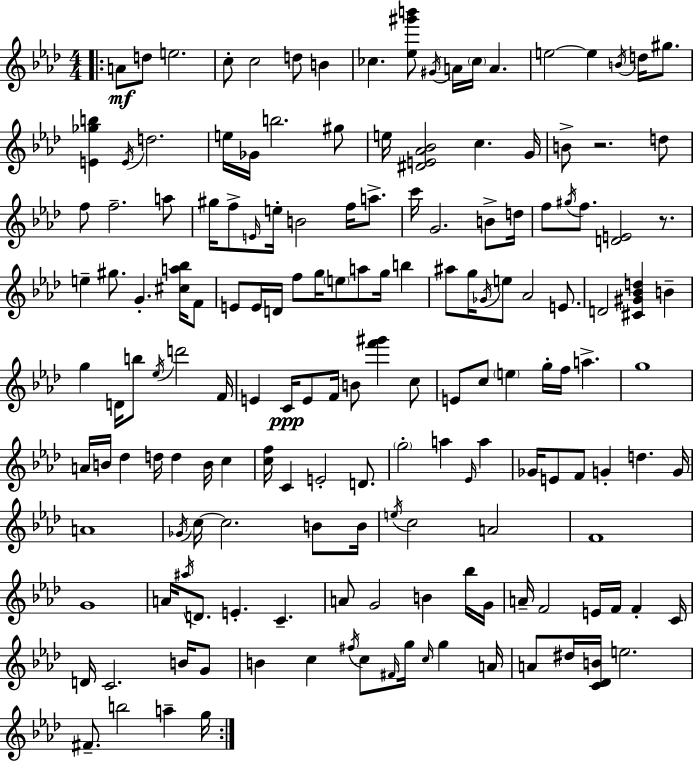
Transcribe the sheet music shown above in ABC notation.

X:1
T:
M:4/4
L:1/8
K:Fm
|: !mf!=A =d =e6 | .c c4 =d =B2 | _c3 [e^g'=b'] {/^G/2} =A/2 _c/2 =A3 | =e4- =e2 {/=B/2} =d/2 ^g3/2 |
[=E_g=b]2 {/=E/2} =d6 | =e/2 _G/2 =b6 ^g | =e/2 [^D=EAB]4 c3 G/2 | !accent!=B z6 =d |
f !tenuto!f6 =a | ^g/2 !accent!f {=E/2} .=e/2 =B4 f/2 !accent!=a3/2 | c'/2 G6 !accent!=B =d/2 | f {/^g/2} f3/2 [=D=E]4 z3/2 |
!tenuto!=e2 ^g3/2 .=G3 [^c=ab]/2 F | =E =E/2 =D/2 f g/2 =e =a g/2 =b2 | ^a g/2 {/_G/2} =e _A4 =E3/2 | =D4 [^C^GB=d]2 !tenuto!=B2 |
g2 =D/2 =b {/e/2} =d'4 F/2 | =E2 !ppp!C/2 =E F/2 =B [f'^g']2 c | =E c =e2 .g/2 f/2 !accent!=a3 | g8 |
=A/2 =B/2 d2 =d/2 =d2 =B/2 c2 | [cf]/2 C2 .=E4 =D3/2 | .g4 =a2 {E/2} =a2 | _G/2 =E F .=G2 =d3 =G/2 |
=A8 | {/_G/2} c/2- c6 =B =B/2 | {/=e/2} c4 =A4 | F8 |
G8 | =A/2 {/^a/2} =D3/2 .=E3 !tenuto!C3 | =A G4 =B2 _b/2 G/2 | !tenuto!=A/2 F4 =E/2 F/2 .F2 C/2 |
=D/2 C6 =B/2 G | =B2 c2 {/^f/2} c {^F/2} g/2 {c/2} g2 =A/2 | =A ^d/2 [C_D=B]/2 =e6 | !tenuto!^F3/2 =b4 !tenuto!=a2 g/2 :|